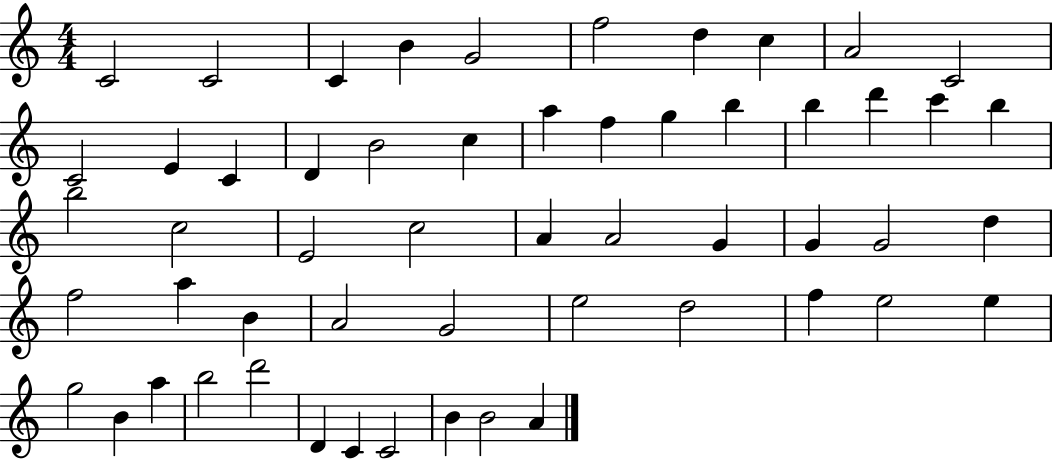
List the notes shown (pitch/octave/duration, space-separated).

C4/h C4/h C4/q B4/q G4/h F5/h D5/q C5/q A4/h C4/h C4/h E4/q C4/q D4/q B4/h C5/q A5/q F5/q G5/q B5/q B5/q D6/q C6/q B5/q B5/h C5/h E4/h C5/h A4/q A4/h G4/q G4/q G4/h D5/q F5/h A5/q B4/q A4/h G4/h E5/h D5/h F5/q E5/h E5/q G5/h B4/q A5/q B5/h D6/h D4/q C4/q C4/h B4/q B4/h A4/q